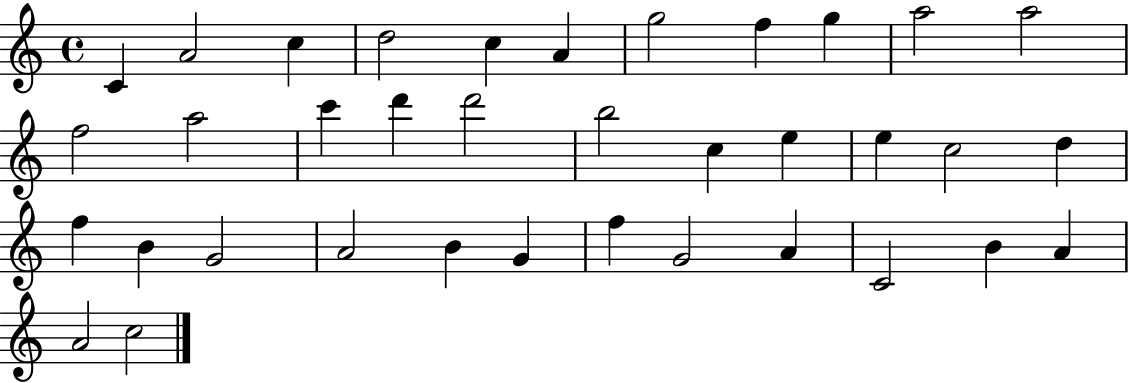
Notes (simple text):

C4/q A4/h C5/q D5/h C5/q A4/q G5/h F5/q G5/q A5/h A5/h F5/h A5/h C6/q D6/q D6/h B5/h C5/q E5/q E5/q C5/h D5/q F5/q B4/q G4/h A4/h B4/q G4/q F5/q G4/h A4/q C4/h B4/q A4/q A4/h C5/h